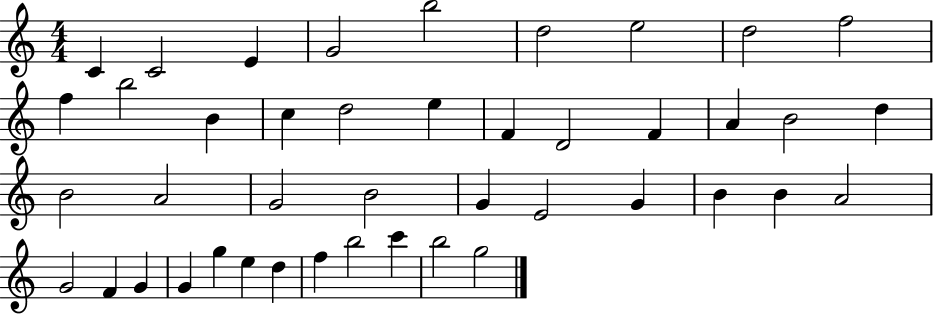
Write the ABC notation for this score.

X:1
T:
M:4/4
L:1/8
K:C
C2 C4 E2 | G4 b4 | d4 e4 | d4 f4 |
f2 b4 B2 | c2 d4 e2 | F2 D4 F2 | A2 B4 d2 |
B4 A4 | G4 B4 | G2 E4 G2 | B2 B2 A4 |
G4 F2 G2 | G2 g2 e2 d2 | f2 b4 c'2 | b4 g4 |]